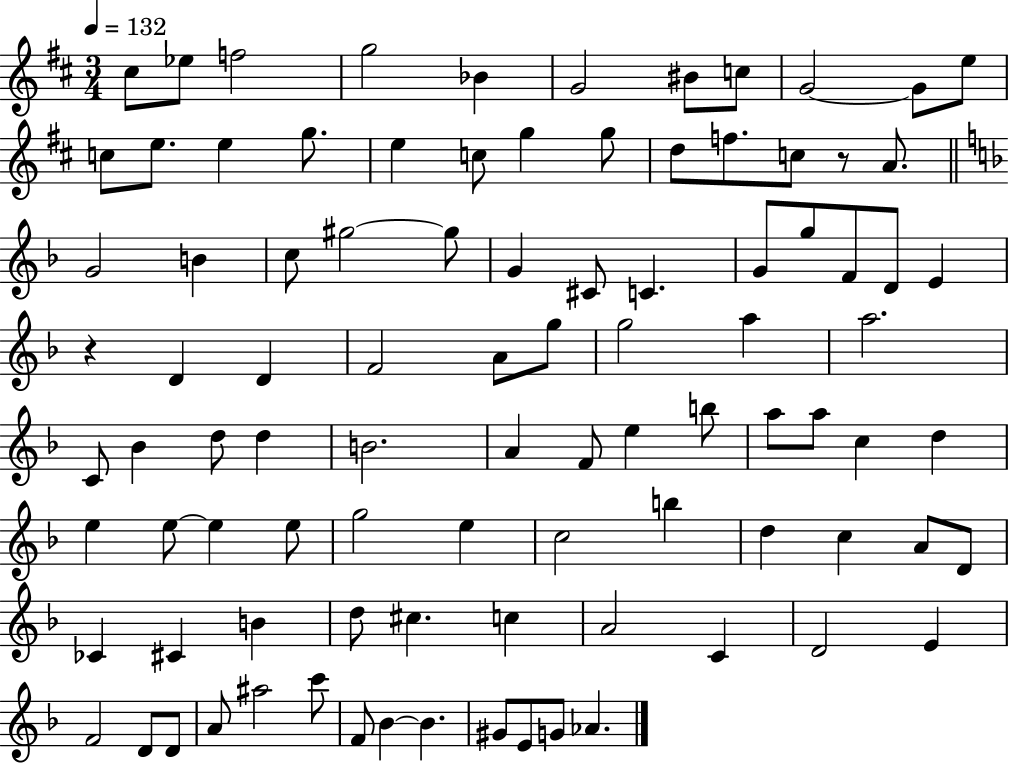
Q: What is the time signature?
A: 3/4